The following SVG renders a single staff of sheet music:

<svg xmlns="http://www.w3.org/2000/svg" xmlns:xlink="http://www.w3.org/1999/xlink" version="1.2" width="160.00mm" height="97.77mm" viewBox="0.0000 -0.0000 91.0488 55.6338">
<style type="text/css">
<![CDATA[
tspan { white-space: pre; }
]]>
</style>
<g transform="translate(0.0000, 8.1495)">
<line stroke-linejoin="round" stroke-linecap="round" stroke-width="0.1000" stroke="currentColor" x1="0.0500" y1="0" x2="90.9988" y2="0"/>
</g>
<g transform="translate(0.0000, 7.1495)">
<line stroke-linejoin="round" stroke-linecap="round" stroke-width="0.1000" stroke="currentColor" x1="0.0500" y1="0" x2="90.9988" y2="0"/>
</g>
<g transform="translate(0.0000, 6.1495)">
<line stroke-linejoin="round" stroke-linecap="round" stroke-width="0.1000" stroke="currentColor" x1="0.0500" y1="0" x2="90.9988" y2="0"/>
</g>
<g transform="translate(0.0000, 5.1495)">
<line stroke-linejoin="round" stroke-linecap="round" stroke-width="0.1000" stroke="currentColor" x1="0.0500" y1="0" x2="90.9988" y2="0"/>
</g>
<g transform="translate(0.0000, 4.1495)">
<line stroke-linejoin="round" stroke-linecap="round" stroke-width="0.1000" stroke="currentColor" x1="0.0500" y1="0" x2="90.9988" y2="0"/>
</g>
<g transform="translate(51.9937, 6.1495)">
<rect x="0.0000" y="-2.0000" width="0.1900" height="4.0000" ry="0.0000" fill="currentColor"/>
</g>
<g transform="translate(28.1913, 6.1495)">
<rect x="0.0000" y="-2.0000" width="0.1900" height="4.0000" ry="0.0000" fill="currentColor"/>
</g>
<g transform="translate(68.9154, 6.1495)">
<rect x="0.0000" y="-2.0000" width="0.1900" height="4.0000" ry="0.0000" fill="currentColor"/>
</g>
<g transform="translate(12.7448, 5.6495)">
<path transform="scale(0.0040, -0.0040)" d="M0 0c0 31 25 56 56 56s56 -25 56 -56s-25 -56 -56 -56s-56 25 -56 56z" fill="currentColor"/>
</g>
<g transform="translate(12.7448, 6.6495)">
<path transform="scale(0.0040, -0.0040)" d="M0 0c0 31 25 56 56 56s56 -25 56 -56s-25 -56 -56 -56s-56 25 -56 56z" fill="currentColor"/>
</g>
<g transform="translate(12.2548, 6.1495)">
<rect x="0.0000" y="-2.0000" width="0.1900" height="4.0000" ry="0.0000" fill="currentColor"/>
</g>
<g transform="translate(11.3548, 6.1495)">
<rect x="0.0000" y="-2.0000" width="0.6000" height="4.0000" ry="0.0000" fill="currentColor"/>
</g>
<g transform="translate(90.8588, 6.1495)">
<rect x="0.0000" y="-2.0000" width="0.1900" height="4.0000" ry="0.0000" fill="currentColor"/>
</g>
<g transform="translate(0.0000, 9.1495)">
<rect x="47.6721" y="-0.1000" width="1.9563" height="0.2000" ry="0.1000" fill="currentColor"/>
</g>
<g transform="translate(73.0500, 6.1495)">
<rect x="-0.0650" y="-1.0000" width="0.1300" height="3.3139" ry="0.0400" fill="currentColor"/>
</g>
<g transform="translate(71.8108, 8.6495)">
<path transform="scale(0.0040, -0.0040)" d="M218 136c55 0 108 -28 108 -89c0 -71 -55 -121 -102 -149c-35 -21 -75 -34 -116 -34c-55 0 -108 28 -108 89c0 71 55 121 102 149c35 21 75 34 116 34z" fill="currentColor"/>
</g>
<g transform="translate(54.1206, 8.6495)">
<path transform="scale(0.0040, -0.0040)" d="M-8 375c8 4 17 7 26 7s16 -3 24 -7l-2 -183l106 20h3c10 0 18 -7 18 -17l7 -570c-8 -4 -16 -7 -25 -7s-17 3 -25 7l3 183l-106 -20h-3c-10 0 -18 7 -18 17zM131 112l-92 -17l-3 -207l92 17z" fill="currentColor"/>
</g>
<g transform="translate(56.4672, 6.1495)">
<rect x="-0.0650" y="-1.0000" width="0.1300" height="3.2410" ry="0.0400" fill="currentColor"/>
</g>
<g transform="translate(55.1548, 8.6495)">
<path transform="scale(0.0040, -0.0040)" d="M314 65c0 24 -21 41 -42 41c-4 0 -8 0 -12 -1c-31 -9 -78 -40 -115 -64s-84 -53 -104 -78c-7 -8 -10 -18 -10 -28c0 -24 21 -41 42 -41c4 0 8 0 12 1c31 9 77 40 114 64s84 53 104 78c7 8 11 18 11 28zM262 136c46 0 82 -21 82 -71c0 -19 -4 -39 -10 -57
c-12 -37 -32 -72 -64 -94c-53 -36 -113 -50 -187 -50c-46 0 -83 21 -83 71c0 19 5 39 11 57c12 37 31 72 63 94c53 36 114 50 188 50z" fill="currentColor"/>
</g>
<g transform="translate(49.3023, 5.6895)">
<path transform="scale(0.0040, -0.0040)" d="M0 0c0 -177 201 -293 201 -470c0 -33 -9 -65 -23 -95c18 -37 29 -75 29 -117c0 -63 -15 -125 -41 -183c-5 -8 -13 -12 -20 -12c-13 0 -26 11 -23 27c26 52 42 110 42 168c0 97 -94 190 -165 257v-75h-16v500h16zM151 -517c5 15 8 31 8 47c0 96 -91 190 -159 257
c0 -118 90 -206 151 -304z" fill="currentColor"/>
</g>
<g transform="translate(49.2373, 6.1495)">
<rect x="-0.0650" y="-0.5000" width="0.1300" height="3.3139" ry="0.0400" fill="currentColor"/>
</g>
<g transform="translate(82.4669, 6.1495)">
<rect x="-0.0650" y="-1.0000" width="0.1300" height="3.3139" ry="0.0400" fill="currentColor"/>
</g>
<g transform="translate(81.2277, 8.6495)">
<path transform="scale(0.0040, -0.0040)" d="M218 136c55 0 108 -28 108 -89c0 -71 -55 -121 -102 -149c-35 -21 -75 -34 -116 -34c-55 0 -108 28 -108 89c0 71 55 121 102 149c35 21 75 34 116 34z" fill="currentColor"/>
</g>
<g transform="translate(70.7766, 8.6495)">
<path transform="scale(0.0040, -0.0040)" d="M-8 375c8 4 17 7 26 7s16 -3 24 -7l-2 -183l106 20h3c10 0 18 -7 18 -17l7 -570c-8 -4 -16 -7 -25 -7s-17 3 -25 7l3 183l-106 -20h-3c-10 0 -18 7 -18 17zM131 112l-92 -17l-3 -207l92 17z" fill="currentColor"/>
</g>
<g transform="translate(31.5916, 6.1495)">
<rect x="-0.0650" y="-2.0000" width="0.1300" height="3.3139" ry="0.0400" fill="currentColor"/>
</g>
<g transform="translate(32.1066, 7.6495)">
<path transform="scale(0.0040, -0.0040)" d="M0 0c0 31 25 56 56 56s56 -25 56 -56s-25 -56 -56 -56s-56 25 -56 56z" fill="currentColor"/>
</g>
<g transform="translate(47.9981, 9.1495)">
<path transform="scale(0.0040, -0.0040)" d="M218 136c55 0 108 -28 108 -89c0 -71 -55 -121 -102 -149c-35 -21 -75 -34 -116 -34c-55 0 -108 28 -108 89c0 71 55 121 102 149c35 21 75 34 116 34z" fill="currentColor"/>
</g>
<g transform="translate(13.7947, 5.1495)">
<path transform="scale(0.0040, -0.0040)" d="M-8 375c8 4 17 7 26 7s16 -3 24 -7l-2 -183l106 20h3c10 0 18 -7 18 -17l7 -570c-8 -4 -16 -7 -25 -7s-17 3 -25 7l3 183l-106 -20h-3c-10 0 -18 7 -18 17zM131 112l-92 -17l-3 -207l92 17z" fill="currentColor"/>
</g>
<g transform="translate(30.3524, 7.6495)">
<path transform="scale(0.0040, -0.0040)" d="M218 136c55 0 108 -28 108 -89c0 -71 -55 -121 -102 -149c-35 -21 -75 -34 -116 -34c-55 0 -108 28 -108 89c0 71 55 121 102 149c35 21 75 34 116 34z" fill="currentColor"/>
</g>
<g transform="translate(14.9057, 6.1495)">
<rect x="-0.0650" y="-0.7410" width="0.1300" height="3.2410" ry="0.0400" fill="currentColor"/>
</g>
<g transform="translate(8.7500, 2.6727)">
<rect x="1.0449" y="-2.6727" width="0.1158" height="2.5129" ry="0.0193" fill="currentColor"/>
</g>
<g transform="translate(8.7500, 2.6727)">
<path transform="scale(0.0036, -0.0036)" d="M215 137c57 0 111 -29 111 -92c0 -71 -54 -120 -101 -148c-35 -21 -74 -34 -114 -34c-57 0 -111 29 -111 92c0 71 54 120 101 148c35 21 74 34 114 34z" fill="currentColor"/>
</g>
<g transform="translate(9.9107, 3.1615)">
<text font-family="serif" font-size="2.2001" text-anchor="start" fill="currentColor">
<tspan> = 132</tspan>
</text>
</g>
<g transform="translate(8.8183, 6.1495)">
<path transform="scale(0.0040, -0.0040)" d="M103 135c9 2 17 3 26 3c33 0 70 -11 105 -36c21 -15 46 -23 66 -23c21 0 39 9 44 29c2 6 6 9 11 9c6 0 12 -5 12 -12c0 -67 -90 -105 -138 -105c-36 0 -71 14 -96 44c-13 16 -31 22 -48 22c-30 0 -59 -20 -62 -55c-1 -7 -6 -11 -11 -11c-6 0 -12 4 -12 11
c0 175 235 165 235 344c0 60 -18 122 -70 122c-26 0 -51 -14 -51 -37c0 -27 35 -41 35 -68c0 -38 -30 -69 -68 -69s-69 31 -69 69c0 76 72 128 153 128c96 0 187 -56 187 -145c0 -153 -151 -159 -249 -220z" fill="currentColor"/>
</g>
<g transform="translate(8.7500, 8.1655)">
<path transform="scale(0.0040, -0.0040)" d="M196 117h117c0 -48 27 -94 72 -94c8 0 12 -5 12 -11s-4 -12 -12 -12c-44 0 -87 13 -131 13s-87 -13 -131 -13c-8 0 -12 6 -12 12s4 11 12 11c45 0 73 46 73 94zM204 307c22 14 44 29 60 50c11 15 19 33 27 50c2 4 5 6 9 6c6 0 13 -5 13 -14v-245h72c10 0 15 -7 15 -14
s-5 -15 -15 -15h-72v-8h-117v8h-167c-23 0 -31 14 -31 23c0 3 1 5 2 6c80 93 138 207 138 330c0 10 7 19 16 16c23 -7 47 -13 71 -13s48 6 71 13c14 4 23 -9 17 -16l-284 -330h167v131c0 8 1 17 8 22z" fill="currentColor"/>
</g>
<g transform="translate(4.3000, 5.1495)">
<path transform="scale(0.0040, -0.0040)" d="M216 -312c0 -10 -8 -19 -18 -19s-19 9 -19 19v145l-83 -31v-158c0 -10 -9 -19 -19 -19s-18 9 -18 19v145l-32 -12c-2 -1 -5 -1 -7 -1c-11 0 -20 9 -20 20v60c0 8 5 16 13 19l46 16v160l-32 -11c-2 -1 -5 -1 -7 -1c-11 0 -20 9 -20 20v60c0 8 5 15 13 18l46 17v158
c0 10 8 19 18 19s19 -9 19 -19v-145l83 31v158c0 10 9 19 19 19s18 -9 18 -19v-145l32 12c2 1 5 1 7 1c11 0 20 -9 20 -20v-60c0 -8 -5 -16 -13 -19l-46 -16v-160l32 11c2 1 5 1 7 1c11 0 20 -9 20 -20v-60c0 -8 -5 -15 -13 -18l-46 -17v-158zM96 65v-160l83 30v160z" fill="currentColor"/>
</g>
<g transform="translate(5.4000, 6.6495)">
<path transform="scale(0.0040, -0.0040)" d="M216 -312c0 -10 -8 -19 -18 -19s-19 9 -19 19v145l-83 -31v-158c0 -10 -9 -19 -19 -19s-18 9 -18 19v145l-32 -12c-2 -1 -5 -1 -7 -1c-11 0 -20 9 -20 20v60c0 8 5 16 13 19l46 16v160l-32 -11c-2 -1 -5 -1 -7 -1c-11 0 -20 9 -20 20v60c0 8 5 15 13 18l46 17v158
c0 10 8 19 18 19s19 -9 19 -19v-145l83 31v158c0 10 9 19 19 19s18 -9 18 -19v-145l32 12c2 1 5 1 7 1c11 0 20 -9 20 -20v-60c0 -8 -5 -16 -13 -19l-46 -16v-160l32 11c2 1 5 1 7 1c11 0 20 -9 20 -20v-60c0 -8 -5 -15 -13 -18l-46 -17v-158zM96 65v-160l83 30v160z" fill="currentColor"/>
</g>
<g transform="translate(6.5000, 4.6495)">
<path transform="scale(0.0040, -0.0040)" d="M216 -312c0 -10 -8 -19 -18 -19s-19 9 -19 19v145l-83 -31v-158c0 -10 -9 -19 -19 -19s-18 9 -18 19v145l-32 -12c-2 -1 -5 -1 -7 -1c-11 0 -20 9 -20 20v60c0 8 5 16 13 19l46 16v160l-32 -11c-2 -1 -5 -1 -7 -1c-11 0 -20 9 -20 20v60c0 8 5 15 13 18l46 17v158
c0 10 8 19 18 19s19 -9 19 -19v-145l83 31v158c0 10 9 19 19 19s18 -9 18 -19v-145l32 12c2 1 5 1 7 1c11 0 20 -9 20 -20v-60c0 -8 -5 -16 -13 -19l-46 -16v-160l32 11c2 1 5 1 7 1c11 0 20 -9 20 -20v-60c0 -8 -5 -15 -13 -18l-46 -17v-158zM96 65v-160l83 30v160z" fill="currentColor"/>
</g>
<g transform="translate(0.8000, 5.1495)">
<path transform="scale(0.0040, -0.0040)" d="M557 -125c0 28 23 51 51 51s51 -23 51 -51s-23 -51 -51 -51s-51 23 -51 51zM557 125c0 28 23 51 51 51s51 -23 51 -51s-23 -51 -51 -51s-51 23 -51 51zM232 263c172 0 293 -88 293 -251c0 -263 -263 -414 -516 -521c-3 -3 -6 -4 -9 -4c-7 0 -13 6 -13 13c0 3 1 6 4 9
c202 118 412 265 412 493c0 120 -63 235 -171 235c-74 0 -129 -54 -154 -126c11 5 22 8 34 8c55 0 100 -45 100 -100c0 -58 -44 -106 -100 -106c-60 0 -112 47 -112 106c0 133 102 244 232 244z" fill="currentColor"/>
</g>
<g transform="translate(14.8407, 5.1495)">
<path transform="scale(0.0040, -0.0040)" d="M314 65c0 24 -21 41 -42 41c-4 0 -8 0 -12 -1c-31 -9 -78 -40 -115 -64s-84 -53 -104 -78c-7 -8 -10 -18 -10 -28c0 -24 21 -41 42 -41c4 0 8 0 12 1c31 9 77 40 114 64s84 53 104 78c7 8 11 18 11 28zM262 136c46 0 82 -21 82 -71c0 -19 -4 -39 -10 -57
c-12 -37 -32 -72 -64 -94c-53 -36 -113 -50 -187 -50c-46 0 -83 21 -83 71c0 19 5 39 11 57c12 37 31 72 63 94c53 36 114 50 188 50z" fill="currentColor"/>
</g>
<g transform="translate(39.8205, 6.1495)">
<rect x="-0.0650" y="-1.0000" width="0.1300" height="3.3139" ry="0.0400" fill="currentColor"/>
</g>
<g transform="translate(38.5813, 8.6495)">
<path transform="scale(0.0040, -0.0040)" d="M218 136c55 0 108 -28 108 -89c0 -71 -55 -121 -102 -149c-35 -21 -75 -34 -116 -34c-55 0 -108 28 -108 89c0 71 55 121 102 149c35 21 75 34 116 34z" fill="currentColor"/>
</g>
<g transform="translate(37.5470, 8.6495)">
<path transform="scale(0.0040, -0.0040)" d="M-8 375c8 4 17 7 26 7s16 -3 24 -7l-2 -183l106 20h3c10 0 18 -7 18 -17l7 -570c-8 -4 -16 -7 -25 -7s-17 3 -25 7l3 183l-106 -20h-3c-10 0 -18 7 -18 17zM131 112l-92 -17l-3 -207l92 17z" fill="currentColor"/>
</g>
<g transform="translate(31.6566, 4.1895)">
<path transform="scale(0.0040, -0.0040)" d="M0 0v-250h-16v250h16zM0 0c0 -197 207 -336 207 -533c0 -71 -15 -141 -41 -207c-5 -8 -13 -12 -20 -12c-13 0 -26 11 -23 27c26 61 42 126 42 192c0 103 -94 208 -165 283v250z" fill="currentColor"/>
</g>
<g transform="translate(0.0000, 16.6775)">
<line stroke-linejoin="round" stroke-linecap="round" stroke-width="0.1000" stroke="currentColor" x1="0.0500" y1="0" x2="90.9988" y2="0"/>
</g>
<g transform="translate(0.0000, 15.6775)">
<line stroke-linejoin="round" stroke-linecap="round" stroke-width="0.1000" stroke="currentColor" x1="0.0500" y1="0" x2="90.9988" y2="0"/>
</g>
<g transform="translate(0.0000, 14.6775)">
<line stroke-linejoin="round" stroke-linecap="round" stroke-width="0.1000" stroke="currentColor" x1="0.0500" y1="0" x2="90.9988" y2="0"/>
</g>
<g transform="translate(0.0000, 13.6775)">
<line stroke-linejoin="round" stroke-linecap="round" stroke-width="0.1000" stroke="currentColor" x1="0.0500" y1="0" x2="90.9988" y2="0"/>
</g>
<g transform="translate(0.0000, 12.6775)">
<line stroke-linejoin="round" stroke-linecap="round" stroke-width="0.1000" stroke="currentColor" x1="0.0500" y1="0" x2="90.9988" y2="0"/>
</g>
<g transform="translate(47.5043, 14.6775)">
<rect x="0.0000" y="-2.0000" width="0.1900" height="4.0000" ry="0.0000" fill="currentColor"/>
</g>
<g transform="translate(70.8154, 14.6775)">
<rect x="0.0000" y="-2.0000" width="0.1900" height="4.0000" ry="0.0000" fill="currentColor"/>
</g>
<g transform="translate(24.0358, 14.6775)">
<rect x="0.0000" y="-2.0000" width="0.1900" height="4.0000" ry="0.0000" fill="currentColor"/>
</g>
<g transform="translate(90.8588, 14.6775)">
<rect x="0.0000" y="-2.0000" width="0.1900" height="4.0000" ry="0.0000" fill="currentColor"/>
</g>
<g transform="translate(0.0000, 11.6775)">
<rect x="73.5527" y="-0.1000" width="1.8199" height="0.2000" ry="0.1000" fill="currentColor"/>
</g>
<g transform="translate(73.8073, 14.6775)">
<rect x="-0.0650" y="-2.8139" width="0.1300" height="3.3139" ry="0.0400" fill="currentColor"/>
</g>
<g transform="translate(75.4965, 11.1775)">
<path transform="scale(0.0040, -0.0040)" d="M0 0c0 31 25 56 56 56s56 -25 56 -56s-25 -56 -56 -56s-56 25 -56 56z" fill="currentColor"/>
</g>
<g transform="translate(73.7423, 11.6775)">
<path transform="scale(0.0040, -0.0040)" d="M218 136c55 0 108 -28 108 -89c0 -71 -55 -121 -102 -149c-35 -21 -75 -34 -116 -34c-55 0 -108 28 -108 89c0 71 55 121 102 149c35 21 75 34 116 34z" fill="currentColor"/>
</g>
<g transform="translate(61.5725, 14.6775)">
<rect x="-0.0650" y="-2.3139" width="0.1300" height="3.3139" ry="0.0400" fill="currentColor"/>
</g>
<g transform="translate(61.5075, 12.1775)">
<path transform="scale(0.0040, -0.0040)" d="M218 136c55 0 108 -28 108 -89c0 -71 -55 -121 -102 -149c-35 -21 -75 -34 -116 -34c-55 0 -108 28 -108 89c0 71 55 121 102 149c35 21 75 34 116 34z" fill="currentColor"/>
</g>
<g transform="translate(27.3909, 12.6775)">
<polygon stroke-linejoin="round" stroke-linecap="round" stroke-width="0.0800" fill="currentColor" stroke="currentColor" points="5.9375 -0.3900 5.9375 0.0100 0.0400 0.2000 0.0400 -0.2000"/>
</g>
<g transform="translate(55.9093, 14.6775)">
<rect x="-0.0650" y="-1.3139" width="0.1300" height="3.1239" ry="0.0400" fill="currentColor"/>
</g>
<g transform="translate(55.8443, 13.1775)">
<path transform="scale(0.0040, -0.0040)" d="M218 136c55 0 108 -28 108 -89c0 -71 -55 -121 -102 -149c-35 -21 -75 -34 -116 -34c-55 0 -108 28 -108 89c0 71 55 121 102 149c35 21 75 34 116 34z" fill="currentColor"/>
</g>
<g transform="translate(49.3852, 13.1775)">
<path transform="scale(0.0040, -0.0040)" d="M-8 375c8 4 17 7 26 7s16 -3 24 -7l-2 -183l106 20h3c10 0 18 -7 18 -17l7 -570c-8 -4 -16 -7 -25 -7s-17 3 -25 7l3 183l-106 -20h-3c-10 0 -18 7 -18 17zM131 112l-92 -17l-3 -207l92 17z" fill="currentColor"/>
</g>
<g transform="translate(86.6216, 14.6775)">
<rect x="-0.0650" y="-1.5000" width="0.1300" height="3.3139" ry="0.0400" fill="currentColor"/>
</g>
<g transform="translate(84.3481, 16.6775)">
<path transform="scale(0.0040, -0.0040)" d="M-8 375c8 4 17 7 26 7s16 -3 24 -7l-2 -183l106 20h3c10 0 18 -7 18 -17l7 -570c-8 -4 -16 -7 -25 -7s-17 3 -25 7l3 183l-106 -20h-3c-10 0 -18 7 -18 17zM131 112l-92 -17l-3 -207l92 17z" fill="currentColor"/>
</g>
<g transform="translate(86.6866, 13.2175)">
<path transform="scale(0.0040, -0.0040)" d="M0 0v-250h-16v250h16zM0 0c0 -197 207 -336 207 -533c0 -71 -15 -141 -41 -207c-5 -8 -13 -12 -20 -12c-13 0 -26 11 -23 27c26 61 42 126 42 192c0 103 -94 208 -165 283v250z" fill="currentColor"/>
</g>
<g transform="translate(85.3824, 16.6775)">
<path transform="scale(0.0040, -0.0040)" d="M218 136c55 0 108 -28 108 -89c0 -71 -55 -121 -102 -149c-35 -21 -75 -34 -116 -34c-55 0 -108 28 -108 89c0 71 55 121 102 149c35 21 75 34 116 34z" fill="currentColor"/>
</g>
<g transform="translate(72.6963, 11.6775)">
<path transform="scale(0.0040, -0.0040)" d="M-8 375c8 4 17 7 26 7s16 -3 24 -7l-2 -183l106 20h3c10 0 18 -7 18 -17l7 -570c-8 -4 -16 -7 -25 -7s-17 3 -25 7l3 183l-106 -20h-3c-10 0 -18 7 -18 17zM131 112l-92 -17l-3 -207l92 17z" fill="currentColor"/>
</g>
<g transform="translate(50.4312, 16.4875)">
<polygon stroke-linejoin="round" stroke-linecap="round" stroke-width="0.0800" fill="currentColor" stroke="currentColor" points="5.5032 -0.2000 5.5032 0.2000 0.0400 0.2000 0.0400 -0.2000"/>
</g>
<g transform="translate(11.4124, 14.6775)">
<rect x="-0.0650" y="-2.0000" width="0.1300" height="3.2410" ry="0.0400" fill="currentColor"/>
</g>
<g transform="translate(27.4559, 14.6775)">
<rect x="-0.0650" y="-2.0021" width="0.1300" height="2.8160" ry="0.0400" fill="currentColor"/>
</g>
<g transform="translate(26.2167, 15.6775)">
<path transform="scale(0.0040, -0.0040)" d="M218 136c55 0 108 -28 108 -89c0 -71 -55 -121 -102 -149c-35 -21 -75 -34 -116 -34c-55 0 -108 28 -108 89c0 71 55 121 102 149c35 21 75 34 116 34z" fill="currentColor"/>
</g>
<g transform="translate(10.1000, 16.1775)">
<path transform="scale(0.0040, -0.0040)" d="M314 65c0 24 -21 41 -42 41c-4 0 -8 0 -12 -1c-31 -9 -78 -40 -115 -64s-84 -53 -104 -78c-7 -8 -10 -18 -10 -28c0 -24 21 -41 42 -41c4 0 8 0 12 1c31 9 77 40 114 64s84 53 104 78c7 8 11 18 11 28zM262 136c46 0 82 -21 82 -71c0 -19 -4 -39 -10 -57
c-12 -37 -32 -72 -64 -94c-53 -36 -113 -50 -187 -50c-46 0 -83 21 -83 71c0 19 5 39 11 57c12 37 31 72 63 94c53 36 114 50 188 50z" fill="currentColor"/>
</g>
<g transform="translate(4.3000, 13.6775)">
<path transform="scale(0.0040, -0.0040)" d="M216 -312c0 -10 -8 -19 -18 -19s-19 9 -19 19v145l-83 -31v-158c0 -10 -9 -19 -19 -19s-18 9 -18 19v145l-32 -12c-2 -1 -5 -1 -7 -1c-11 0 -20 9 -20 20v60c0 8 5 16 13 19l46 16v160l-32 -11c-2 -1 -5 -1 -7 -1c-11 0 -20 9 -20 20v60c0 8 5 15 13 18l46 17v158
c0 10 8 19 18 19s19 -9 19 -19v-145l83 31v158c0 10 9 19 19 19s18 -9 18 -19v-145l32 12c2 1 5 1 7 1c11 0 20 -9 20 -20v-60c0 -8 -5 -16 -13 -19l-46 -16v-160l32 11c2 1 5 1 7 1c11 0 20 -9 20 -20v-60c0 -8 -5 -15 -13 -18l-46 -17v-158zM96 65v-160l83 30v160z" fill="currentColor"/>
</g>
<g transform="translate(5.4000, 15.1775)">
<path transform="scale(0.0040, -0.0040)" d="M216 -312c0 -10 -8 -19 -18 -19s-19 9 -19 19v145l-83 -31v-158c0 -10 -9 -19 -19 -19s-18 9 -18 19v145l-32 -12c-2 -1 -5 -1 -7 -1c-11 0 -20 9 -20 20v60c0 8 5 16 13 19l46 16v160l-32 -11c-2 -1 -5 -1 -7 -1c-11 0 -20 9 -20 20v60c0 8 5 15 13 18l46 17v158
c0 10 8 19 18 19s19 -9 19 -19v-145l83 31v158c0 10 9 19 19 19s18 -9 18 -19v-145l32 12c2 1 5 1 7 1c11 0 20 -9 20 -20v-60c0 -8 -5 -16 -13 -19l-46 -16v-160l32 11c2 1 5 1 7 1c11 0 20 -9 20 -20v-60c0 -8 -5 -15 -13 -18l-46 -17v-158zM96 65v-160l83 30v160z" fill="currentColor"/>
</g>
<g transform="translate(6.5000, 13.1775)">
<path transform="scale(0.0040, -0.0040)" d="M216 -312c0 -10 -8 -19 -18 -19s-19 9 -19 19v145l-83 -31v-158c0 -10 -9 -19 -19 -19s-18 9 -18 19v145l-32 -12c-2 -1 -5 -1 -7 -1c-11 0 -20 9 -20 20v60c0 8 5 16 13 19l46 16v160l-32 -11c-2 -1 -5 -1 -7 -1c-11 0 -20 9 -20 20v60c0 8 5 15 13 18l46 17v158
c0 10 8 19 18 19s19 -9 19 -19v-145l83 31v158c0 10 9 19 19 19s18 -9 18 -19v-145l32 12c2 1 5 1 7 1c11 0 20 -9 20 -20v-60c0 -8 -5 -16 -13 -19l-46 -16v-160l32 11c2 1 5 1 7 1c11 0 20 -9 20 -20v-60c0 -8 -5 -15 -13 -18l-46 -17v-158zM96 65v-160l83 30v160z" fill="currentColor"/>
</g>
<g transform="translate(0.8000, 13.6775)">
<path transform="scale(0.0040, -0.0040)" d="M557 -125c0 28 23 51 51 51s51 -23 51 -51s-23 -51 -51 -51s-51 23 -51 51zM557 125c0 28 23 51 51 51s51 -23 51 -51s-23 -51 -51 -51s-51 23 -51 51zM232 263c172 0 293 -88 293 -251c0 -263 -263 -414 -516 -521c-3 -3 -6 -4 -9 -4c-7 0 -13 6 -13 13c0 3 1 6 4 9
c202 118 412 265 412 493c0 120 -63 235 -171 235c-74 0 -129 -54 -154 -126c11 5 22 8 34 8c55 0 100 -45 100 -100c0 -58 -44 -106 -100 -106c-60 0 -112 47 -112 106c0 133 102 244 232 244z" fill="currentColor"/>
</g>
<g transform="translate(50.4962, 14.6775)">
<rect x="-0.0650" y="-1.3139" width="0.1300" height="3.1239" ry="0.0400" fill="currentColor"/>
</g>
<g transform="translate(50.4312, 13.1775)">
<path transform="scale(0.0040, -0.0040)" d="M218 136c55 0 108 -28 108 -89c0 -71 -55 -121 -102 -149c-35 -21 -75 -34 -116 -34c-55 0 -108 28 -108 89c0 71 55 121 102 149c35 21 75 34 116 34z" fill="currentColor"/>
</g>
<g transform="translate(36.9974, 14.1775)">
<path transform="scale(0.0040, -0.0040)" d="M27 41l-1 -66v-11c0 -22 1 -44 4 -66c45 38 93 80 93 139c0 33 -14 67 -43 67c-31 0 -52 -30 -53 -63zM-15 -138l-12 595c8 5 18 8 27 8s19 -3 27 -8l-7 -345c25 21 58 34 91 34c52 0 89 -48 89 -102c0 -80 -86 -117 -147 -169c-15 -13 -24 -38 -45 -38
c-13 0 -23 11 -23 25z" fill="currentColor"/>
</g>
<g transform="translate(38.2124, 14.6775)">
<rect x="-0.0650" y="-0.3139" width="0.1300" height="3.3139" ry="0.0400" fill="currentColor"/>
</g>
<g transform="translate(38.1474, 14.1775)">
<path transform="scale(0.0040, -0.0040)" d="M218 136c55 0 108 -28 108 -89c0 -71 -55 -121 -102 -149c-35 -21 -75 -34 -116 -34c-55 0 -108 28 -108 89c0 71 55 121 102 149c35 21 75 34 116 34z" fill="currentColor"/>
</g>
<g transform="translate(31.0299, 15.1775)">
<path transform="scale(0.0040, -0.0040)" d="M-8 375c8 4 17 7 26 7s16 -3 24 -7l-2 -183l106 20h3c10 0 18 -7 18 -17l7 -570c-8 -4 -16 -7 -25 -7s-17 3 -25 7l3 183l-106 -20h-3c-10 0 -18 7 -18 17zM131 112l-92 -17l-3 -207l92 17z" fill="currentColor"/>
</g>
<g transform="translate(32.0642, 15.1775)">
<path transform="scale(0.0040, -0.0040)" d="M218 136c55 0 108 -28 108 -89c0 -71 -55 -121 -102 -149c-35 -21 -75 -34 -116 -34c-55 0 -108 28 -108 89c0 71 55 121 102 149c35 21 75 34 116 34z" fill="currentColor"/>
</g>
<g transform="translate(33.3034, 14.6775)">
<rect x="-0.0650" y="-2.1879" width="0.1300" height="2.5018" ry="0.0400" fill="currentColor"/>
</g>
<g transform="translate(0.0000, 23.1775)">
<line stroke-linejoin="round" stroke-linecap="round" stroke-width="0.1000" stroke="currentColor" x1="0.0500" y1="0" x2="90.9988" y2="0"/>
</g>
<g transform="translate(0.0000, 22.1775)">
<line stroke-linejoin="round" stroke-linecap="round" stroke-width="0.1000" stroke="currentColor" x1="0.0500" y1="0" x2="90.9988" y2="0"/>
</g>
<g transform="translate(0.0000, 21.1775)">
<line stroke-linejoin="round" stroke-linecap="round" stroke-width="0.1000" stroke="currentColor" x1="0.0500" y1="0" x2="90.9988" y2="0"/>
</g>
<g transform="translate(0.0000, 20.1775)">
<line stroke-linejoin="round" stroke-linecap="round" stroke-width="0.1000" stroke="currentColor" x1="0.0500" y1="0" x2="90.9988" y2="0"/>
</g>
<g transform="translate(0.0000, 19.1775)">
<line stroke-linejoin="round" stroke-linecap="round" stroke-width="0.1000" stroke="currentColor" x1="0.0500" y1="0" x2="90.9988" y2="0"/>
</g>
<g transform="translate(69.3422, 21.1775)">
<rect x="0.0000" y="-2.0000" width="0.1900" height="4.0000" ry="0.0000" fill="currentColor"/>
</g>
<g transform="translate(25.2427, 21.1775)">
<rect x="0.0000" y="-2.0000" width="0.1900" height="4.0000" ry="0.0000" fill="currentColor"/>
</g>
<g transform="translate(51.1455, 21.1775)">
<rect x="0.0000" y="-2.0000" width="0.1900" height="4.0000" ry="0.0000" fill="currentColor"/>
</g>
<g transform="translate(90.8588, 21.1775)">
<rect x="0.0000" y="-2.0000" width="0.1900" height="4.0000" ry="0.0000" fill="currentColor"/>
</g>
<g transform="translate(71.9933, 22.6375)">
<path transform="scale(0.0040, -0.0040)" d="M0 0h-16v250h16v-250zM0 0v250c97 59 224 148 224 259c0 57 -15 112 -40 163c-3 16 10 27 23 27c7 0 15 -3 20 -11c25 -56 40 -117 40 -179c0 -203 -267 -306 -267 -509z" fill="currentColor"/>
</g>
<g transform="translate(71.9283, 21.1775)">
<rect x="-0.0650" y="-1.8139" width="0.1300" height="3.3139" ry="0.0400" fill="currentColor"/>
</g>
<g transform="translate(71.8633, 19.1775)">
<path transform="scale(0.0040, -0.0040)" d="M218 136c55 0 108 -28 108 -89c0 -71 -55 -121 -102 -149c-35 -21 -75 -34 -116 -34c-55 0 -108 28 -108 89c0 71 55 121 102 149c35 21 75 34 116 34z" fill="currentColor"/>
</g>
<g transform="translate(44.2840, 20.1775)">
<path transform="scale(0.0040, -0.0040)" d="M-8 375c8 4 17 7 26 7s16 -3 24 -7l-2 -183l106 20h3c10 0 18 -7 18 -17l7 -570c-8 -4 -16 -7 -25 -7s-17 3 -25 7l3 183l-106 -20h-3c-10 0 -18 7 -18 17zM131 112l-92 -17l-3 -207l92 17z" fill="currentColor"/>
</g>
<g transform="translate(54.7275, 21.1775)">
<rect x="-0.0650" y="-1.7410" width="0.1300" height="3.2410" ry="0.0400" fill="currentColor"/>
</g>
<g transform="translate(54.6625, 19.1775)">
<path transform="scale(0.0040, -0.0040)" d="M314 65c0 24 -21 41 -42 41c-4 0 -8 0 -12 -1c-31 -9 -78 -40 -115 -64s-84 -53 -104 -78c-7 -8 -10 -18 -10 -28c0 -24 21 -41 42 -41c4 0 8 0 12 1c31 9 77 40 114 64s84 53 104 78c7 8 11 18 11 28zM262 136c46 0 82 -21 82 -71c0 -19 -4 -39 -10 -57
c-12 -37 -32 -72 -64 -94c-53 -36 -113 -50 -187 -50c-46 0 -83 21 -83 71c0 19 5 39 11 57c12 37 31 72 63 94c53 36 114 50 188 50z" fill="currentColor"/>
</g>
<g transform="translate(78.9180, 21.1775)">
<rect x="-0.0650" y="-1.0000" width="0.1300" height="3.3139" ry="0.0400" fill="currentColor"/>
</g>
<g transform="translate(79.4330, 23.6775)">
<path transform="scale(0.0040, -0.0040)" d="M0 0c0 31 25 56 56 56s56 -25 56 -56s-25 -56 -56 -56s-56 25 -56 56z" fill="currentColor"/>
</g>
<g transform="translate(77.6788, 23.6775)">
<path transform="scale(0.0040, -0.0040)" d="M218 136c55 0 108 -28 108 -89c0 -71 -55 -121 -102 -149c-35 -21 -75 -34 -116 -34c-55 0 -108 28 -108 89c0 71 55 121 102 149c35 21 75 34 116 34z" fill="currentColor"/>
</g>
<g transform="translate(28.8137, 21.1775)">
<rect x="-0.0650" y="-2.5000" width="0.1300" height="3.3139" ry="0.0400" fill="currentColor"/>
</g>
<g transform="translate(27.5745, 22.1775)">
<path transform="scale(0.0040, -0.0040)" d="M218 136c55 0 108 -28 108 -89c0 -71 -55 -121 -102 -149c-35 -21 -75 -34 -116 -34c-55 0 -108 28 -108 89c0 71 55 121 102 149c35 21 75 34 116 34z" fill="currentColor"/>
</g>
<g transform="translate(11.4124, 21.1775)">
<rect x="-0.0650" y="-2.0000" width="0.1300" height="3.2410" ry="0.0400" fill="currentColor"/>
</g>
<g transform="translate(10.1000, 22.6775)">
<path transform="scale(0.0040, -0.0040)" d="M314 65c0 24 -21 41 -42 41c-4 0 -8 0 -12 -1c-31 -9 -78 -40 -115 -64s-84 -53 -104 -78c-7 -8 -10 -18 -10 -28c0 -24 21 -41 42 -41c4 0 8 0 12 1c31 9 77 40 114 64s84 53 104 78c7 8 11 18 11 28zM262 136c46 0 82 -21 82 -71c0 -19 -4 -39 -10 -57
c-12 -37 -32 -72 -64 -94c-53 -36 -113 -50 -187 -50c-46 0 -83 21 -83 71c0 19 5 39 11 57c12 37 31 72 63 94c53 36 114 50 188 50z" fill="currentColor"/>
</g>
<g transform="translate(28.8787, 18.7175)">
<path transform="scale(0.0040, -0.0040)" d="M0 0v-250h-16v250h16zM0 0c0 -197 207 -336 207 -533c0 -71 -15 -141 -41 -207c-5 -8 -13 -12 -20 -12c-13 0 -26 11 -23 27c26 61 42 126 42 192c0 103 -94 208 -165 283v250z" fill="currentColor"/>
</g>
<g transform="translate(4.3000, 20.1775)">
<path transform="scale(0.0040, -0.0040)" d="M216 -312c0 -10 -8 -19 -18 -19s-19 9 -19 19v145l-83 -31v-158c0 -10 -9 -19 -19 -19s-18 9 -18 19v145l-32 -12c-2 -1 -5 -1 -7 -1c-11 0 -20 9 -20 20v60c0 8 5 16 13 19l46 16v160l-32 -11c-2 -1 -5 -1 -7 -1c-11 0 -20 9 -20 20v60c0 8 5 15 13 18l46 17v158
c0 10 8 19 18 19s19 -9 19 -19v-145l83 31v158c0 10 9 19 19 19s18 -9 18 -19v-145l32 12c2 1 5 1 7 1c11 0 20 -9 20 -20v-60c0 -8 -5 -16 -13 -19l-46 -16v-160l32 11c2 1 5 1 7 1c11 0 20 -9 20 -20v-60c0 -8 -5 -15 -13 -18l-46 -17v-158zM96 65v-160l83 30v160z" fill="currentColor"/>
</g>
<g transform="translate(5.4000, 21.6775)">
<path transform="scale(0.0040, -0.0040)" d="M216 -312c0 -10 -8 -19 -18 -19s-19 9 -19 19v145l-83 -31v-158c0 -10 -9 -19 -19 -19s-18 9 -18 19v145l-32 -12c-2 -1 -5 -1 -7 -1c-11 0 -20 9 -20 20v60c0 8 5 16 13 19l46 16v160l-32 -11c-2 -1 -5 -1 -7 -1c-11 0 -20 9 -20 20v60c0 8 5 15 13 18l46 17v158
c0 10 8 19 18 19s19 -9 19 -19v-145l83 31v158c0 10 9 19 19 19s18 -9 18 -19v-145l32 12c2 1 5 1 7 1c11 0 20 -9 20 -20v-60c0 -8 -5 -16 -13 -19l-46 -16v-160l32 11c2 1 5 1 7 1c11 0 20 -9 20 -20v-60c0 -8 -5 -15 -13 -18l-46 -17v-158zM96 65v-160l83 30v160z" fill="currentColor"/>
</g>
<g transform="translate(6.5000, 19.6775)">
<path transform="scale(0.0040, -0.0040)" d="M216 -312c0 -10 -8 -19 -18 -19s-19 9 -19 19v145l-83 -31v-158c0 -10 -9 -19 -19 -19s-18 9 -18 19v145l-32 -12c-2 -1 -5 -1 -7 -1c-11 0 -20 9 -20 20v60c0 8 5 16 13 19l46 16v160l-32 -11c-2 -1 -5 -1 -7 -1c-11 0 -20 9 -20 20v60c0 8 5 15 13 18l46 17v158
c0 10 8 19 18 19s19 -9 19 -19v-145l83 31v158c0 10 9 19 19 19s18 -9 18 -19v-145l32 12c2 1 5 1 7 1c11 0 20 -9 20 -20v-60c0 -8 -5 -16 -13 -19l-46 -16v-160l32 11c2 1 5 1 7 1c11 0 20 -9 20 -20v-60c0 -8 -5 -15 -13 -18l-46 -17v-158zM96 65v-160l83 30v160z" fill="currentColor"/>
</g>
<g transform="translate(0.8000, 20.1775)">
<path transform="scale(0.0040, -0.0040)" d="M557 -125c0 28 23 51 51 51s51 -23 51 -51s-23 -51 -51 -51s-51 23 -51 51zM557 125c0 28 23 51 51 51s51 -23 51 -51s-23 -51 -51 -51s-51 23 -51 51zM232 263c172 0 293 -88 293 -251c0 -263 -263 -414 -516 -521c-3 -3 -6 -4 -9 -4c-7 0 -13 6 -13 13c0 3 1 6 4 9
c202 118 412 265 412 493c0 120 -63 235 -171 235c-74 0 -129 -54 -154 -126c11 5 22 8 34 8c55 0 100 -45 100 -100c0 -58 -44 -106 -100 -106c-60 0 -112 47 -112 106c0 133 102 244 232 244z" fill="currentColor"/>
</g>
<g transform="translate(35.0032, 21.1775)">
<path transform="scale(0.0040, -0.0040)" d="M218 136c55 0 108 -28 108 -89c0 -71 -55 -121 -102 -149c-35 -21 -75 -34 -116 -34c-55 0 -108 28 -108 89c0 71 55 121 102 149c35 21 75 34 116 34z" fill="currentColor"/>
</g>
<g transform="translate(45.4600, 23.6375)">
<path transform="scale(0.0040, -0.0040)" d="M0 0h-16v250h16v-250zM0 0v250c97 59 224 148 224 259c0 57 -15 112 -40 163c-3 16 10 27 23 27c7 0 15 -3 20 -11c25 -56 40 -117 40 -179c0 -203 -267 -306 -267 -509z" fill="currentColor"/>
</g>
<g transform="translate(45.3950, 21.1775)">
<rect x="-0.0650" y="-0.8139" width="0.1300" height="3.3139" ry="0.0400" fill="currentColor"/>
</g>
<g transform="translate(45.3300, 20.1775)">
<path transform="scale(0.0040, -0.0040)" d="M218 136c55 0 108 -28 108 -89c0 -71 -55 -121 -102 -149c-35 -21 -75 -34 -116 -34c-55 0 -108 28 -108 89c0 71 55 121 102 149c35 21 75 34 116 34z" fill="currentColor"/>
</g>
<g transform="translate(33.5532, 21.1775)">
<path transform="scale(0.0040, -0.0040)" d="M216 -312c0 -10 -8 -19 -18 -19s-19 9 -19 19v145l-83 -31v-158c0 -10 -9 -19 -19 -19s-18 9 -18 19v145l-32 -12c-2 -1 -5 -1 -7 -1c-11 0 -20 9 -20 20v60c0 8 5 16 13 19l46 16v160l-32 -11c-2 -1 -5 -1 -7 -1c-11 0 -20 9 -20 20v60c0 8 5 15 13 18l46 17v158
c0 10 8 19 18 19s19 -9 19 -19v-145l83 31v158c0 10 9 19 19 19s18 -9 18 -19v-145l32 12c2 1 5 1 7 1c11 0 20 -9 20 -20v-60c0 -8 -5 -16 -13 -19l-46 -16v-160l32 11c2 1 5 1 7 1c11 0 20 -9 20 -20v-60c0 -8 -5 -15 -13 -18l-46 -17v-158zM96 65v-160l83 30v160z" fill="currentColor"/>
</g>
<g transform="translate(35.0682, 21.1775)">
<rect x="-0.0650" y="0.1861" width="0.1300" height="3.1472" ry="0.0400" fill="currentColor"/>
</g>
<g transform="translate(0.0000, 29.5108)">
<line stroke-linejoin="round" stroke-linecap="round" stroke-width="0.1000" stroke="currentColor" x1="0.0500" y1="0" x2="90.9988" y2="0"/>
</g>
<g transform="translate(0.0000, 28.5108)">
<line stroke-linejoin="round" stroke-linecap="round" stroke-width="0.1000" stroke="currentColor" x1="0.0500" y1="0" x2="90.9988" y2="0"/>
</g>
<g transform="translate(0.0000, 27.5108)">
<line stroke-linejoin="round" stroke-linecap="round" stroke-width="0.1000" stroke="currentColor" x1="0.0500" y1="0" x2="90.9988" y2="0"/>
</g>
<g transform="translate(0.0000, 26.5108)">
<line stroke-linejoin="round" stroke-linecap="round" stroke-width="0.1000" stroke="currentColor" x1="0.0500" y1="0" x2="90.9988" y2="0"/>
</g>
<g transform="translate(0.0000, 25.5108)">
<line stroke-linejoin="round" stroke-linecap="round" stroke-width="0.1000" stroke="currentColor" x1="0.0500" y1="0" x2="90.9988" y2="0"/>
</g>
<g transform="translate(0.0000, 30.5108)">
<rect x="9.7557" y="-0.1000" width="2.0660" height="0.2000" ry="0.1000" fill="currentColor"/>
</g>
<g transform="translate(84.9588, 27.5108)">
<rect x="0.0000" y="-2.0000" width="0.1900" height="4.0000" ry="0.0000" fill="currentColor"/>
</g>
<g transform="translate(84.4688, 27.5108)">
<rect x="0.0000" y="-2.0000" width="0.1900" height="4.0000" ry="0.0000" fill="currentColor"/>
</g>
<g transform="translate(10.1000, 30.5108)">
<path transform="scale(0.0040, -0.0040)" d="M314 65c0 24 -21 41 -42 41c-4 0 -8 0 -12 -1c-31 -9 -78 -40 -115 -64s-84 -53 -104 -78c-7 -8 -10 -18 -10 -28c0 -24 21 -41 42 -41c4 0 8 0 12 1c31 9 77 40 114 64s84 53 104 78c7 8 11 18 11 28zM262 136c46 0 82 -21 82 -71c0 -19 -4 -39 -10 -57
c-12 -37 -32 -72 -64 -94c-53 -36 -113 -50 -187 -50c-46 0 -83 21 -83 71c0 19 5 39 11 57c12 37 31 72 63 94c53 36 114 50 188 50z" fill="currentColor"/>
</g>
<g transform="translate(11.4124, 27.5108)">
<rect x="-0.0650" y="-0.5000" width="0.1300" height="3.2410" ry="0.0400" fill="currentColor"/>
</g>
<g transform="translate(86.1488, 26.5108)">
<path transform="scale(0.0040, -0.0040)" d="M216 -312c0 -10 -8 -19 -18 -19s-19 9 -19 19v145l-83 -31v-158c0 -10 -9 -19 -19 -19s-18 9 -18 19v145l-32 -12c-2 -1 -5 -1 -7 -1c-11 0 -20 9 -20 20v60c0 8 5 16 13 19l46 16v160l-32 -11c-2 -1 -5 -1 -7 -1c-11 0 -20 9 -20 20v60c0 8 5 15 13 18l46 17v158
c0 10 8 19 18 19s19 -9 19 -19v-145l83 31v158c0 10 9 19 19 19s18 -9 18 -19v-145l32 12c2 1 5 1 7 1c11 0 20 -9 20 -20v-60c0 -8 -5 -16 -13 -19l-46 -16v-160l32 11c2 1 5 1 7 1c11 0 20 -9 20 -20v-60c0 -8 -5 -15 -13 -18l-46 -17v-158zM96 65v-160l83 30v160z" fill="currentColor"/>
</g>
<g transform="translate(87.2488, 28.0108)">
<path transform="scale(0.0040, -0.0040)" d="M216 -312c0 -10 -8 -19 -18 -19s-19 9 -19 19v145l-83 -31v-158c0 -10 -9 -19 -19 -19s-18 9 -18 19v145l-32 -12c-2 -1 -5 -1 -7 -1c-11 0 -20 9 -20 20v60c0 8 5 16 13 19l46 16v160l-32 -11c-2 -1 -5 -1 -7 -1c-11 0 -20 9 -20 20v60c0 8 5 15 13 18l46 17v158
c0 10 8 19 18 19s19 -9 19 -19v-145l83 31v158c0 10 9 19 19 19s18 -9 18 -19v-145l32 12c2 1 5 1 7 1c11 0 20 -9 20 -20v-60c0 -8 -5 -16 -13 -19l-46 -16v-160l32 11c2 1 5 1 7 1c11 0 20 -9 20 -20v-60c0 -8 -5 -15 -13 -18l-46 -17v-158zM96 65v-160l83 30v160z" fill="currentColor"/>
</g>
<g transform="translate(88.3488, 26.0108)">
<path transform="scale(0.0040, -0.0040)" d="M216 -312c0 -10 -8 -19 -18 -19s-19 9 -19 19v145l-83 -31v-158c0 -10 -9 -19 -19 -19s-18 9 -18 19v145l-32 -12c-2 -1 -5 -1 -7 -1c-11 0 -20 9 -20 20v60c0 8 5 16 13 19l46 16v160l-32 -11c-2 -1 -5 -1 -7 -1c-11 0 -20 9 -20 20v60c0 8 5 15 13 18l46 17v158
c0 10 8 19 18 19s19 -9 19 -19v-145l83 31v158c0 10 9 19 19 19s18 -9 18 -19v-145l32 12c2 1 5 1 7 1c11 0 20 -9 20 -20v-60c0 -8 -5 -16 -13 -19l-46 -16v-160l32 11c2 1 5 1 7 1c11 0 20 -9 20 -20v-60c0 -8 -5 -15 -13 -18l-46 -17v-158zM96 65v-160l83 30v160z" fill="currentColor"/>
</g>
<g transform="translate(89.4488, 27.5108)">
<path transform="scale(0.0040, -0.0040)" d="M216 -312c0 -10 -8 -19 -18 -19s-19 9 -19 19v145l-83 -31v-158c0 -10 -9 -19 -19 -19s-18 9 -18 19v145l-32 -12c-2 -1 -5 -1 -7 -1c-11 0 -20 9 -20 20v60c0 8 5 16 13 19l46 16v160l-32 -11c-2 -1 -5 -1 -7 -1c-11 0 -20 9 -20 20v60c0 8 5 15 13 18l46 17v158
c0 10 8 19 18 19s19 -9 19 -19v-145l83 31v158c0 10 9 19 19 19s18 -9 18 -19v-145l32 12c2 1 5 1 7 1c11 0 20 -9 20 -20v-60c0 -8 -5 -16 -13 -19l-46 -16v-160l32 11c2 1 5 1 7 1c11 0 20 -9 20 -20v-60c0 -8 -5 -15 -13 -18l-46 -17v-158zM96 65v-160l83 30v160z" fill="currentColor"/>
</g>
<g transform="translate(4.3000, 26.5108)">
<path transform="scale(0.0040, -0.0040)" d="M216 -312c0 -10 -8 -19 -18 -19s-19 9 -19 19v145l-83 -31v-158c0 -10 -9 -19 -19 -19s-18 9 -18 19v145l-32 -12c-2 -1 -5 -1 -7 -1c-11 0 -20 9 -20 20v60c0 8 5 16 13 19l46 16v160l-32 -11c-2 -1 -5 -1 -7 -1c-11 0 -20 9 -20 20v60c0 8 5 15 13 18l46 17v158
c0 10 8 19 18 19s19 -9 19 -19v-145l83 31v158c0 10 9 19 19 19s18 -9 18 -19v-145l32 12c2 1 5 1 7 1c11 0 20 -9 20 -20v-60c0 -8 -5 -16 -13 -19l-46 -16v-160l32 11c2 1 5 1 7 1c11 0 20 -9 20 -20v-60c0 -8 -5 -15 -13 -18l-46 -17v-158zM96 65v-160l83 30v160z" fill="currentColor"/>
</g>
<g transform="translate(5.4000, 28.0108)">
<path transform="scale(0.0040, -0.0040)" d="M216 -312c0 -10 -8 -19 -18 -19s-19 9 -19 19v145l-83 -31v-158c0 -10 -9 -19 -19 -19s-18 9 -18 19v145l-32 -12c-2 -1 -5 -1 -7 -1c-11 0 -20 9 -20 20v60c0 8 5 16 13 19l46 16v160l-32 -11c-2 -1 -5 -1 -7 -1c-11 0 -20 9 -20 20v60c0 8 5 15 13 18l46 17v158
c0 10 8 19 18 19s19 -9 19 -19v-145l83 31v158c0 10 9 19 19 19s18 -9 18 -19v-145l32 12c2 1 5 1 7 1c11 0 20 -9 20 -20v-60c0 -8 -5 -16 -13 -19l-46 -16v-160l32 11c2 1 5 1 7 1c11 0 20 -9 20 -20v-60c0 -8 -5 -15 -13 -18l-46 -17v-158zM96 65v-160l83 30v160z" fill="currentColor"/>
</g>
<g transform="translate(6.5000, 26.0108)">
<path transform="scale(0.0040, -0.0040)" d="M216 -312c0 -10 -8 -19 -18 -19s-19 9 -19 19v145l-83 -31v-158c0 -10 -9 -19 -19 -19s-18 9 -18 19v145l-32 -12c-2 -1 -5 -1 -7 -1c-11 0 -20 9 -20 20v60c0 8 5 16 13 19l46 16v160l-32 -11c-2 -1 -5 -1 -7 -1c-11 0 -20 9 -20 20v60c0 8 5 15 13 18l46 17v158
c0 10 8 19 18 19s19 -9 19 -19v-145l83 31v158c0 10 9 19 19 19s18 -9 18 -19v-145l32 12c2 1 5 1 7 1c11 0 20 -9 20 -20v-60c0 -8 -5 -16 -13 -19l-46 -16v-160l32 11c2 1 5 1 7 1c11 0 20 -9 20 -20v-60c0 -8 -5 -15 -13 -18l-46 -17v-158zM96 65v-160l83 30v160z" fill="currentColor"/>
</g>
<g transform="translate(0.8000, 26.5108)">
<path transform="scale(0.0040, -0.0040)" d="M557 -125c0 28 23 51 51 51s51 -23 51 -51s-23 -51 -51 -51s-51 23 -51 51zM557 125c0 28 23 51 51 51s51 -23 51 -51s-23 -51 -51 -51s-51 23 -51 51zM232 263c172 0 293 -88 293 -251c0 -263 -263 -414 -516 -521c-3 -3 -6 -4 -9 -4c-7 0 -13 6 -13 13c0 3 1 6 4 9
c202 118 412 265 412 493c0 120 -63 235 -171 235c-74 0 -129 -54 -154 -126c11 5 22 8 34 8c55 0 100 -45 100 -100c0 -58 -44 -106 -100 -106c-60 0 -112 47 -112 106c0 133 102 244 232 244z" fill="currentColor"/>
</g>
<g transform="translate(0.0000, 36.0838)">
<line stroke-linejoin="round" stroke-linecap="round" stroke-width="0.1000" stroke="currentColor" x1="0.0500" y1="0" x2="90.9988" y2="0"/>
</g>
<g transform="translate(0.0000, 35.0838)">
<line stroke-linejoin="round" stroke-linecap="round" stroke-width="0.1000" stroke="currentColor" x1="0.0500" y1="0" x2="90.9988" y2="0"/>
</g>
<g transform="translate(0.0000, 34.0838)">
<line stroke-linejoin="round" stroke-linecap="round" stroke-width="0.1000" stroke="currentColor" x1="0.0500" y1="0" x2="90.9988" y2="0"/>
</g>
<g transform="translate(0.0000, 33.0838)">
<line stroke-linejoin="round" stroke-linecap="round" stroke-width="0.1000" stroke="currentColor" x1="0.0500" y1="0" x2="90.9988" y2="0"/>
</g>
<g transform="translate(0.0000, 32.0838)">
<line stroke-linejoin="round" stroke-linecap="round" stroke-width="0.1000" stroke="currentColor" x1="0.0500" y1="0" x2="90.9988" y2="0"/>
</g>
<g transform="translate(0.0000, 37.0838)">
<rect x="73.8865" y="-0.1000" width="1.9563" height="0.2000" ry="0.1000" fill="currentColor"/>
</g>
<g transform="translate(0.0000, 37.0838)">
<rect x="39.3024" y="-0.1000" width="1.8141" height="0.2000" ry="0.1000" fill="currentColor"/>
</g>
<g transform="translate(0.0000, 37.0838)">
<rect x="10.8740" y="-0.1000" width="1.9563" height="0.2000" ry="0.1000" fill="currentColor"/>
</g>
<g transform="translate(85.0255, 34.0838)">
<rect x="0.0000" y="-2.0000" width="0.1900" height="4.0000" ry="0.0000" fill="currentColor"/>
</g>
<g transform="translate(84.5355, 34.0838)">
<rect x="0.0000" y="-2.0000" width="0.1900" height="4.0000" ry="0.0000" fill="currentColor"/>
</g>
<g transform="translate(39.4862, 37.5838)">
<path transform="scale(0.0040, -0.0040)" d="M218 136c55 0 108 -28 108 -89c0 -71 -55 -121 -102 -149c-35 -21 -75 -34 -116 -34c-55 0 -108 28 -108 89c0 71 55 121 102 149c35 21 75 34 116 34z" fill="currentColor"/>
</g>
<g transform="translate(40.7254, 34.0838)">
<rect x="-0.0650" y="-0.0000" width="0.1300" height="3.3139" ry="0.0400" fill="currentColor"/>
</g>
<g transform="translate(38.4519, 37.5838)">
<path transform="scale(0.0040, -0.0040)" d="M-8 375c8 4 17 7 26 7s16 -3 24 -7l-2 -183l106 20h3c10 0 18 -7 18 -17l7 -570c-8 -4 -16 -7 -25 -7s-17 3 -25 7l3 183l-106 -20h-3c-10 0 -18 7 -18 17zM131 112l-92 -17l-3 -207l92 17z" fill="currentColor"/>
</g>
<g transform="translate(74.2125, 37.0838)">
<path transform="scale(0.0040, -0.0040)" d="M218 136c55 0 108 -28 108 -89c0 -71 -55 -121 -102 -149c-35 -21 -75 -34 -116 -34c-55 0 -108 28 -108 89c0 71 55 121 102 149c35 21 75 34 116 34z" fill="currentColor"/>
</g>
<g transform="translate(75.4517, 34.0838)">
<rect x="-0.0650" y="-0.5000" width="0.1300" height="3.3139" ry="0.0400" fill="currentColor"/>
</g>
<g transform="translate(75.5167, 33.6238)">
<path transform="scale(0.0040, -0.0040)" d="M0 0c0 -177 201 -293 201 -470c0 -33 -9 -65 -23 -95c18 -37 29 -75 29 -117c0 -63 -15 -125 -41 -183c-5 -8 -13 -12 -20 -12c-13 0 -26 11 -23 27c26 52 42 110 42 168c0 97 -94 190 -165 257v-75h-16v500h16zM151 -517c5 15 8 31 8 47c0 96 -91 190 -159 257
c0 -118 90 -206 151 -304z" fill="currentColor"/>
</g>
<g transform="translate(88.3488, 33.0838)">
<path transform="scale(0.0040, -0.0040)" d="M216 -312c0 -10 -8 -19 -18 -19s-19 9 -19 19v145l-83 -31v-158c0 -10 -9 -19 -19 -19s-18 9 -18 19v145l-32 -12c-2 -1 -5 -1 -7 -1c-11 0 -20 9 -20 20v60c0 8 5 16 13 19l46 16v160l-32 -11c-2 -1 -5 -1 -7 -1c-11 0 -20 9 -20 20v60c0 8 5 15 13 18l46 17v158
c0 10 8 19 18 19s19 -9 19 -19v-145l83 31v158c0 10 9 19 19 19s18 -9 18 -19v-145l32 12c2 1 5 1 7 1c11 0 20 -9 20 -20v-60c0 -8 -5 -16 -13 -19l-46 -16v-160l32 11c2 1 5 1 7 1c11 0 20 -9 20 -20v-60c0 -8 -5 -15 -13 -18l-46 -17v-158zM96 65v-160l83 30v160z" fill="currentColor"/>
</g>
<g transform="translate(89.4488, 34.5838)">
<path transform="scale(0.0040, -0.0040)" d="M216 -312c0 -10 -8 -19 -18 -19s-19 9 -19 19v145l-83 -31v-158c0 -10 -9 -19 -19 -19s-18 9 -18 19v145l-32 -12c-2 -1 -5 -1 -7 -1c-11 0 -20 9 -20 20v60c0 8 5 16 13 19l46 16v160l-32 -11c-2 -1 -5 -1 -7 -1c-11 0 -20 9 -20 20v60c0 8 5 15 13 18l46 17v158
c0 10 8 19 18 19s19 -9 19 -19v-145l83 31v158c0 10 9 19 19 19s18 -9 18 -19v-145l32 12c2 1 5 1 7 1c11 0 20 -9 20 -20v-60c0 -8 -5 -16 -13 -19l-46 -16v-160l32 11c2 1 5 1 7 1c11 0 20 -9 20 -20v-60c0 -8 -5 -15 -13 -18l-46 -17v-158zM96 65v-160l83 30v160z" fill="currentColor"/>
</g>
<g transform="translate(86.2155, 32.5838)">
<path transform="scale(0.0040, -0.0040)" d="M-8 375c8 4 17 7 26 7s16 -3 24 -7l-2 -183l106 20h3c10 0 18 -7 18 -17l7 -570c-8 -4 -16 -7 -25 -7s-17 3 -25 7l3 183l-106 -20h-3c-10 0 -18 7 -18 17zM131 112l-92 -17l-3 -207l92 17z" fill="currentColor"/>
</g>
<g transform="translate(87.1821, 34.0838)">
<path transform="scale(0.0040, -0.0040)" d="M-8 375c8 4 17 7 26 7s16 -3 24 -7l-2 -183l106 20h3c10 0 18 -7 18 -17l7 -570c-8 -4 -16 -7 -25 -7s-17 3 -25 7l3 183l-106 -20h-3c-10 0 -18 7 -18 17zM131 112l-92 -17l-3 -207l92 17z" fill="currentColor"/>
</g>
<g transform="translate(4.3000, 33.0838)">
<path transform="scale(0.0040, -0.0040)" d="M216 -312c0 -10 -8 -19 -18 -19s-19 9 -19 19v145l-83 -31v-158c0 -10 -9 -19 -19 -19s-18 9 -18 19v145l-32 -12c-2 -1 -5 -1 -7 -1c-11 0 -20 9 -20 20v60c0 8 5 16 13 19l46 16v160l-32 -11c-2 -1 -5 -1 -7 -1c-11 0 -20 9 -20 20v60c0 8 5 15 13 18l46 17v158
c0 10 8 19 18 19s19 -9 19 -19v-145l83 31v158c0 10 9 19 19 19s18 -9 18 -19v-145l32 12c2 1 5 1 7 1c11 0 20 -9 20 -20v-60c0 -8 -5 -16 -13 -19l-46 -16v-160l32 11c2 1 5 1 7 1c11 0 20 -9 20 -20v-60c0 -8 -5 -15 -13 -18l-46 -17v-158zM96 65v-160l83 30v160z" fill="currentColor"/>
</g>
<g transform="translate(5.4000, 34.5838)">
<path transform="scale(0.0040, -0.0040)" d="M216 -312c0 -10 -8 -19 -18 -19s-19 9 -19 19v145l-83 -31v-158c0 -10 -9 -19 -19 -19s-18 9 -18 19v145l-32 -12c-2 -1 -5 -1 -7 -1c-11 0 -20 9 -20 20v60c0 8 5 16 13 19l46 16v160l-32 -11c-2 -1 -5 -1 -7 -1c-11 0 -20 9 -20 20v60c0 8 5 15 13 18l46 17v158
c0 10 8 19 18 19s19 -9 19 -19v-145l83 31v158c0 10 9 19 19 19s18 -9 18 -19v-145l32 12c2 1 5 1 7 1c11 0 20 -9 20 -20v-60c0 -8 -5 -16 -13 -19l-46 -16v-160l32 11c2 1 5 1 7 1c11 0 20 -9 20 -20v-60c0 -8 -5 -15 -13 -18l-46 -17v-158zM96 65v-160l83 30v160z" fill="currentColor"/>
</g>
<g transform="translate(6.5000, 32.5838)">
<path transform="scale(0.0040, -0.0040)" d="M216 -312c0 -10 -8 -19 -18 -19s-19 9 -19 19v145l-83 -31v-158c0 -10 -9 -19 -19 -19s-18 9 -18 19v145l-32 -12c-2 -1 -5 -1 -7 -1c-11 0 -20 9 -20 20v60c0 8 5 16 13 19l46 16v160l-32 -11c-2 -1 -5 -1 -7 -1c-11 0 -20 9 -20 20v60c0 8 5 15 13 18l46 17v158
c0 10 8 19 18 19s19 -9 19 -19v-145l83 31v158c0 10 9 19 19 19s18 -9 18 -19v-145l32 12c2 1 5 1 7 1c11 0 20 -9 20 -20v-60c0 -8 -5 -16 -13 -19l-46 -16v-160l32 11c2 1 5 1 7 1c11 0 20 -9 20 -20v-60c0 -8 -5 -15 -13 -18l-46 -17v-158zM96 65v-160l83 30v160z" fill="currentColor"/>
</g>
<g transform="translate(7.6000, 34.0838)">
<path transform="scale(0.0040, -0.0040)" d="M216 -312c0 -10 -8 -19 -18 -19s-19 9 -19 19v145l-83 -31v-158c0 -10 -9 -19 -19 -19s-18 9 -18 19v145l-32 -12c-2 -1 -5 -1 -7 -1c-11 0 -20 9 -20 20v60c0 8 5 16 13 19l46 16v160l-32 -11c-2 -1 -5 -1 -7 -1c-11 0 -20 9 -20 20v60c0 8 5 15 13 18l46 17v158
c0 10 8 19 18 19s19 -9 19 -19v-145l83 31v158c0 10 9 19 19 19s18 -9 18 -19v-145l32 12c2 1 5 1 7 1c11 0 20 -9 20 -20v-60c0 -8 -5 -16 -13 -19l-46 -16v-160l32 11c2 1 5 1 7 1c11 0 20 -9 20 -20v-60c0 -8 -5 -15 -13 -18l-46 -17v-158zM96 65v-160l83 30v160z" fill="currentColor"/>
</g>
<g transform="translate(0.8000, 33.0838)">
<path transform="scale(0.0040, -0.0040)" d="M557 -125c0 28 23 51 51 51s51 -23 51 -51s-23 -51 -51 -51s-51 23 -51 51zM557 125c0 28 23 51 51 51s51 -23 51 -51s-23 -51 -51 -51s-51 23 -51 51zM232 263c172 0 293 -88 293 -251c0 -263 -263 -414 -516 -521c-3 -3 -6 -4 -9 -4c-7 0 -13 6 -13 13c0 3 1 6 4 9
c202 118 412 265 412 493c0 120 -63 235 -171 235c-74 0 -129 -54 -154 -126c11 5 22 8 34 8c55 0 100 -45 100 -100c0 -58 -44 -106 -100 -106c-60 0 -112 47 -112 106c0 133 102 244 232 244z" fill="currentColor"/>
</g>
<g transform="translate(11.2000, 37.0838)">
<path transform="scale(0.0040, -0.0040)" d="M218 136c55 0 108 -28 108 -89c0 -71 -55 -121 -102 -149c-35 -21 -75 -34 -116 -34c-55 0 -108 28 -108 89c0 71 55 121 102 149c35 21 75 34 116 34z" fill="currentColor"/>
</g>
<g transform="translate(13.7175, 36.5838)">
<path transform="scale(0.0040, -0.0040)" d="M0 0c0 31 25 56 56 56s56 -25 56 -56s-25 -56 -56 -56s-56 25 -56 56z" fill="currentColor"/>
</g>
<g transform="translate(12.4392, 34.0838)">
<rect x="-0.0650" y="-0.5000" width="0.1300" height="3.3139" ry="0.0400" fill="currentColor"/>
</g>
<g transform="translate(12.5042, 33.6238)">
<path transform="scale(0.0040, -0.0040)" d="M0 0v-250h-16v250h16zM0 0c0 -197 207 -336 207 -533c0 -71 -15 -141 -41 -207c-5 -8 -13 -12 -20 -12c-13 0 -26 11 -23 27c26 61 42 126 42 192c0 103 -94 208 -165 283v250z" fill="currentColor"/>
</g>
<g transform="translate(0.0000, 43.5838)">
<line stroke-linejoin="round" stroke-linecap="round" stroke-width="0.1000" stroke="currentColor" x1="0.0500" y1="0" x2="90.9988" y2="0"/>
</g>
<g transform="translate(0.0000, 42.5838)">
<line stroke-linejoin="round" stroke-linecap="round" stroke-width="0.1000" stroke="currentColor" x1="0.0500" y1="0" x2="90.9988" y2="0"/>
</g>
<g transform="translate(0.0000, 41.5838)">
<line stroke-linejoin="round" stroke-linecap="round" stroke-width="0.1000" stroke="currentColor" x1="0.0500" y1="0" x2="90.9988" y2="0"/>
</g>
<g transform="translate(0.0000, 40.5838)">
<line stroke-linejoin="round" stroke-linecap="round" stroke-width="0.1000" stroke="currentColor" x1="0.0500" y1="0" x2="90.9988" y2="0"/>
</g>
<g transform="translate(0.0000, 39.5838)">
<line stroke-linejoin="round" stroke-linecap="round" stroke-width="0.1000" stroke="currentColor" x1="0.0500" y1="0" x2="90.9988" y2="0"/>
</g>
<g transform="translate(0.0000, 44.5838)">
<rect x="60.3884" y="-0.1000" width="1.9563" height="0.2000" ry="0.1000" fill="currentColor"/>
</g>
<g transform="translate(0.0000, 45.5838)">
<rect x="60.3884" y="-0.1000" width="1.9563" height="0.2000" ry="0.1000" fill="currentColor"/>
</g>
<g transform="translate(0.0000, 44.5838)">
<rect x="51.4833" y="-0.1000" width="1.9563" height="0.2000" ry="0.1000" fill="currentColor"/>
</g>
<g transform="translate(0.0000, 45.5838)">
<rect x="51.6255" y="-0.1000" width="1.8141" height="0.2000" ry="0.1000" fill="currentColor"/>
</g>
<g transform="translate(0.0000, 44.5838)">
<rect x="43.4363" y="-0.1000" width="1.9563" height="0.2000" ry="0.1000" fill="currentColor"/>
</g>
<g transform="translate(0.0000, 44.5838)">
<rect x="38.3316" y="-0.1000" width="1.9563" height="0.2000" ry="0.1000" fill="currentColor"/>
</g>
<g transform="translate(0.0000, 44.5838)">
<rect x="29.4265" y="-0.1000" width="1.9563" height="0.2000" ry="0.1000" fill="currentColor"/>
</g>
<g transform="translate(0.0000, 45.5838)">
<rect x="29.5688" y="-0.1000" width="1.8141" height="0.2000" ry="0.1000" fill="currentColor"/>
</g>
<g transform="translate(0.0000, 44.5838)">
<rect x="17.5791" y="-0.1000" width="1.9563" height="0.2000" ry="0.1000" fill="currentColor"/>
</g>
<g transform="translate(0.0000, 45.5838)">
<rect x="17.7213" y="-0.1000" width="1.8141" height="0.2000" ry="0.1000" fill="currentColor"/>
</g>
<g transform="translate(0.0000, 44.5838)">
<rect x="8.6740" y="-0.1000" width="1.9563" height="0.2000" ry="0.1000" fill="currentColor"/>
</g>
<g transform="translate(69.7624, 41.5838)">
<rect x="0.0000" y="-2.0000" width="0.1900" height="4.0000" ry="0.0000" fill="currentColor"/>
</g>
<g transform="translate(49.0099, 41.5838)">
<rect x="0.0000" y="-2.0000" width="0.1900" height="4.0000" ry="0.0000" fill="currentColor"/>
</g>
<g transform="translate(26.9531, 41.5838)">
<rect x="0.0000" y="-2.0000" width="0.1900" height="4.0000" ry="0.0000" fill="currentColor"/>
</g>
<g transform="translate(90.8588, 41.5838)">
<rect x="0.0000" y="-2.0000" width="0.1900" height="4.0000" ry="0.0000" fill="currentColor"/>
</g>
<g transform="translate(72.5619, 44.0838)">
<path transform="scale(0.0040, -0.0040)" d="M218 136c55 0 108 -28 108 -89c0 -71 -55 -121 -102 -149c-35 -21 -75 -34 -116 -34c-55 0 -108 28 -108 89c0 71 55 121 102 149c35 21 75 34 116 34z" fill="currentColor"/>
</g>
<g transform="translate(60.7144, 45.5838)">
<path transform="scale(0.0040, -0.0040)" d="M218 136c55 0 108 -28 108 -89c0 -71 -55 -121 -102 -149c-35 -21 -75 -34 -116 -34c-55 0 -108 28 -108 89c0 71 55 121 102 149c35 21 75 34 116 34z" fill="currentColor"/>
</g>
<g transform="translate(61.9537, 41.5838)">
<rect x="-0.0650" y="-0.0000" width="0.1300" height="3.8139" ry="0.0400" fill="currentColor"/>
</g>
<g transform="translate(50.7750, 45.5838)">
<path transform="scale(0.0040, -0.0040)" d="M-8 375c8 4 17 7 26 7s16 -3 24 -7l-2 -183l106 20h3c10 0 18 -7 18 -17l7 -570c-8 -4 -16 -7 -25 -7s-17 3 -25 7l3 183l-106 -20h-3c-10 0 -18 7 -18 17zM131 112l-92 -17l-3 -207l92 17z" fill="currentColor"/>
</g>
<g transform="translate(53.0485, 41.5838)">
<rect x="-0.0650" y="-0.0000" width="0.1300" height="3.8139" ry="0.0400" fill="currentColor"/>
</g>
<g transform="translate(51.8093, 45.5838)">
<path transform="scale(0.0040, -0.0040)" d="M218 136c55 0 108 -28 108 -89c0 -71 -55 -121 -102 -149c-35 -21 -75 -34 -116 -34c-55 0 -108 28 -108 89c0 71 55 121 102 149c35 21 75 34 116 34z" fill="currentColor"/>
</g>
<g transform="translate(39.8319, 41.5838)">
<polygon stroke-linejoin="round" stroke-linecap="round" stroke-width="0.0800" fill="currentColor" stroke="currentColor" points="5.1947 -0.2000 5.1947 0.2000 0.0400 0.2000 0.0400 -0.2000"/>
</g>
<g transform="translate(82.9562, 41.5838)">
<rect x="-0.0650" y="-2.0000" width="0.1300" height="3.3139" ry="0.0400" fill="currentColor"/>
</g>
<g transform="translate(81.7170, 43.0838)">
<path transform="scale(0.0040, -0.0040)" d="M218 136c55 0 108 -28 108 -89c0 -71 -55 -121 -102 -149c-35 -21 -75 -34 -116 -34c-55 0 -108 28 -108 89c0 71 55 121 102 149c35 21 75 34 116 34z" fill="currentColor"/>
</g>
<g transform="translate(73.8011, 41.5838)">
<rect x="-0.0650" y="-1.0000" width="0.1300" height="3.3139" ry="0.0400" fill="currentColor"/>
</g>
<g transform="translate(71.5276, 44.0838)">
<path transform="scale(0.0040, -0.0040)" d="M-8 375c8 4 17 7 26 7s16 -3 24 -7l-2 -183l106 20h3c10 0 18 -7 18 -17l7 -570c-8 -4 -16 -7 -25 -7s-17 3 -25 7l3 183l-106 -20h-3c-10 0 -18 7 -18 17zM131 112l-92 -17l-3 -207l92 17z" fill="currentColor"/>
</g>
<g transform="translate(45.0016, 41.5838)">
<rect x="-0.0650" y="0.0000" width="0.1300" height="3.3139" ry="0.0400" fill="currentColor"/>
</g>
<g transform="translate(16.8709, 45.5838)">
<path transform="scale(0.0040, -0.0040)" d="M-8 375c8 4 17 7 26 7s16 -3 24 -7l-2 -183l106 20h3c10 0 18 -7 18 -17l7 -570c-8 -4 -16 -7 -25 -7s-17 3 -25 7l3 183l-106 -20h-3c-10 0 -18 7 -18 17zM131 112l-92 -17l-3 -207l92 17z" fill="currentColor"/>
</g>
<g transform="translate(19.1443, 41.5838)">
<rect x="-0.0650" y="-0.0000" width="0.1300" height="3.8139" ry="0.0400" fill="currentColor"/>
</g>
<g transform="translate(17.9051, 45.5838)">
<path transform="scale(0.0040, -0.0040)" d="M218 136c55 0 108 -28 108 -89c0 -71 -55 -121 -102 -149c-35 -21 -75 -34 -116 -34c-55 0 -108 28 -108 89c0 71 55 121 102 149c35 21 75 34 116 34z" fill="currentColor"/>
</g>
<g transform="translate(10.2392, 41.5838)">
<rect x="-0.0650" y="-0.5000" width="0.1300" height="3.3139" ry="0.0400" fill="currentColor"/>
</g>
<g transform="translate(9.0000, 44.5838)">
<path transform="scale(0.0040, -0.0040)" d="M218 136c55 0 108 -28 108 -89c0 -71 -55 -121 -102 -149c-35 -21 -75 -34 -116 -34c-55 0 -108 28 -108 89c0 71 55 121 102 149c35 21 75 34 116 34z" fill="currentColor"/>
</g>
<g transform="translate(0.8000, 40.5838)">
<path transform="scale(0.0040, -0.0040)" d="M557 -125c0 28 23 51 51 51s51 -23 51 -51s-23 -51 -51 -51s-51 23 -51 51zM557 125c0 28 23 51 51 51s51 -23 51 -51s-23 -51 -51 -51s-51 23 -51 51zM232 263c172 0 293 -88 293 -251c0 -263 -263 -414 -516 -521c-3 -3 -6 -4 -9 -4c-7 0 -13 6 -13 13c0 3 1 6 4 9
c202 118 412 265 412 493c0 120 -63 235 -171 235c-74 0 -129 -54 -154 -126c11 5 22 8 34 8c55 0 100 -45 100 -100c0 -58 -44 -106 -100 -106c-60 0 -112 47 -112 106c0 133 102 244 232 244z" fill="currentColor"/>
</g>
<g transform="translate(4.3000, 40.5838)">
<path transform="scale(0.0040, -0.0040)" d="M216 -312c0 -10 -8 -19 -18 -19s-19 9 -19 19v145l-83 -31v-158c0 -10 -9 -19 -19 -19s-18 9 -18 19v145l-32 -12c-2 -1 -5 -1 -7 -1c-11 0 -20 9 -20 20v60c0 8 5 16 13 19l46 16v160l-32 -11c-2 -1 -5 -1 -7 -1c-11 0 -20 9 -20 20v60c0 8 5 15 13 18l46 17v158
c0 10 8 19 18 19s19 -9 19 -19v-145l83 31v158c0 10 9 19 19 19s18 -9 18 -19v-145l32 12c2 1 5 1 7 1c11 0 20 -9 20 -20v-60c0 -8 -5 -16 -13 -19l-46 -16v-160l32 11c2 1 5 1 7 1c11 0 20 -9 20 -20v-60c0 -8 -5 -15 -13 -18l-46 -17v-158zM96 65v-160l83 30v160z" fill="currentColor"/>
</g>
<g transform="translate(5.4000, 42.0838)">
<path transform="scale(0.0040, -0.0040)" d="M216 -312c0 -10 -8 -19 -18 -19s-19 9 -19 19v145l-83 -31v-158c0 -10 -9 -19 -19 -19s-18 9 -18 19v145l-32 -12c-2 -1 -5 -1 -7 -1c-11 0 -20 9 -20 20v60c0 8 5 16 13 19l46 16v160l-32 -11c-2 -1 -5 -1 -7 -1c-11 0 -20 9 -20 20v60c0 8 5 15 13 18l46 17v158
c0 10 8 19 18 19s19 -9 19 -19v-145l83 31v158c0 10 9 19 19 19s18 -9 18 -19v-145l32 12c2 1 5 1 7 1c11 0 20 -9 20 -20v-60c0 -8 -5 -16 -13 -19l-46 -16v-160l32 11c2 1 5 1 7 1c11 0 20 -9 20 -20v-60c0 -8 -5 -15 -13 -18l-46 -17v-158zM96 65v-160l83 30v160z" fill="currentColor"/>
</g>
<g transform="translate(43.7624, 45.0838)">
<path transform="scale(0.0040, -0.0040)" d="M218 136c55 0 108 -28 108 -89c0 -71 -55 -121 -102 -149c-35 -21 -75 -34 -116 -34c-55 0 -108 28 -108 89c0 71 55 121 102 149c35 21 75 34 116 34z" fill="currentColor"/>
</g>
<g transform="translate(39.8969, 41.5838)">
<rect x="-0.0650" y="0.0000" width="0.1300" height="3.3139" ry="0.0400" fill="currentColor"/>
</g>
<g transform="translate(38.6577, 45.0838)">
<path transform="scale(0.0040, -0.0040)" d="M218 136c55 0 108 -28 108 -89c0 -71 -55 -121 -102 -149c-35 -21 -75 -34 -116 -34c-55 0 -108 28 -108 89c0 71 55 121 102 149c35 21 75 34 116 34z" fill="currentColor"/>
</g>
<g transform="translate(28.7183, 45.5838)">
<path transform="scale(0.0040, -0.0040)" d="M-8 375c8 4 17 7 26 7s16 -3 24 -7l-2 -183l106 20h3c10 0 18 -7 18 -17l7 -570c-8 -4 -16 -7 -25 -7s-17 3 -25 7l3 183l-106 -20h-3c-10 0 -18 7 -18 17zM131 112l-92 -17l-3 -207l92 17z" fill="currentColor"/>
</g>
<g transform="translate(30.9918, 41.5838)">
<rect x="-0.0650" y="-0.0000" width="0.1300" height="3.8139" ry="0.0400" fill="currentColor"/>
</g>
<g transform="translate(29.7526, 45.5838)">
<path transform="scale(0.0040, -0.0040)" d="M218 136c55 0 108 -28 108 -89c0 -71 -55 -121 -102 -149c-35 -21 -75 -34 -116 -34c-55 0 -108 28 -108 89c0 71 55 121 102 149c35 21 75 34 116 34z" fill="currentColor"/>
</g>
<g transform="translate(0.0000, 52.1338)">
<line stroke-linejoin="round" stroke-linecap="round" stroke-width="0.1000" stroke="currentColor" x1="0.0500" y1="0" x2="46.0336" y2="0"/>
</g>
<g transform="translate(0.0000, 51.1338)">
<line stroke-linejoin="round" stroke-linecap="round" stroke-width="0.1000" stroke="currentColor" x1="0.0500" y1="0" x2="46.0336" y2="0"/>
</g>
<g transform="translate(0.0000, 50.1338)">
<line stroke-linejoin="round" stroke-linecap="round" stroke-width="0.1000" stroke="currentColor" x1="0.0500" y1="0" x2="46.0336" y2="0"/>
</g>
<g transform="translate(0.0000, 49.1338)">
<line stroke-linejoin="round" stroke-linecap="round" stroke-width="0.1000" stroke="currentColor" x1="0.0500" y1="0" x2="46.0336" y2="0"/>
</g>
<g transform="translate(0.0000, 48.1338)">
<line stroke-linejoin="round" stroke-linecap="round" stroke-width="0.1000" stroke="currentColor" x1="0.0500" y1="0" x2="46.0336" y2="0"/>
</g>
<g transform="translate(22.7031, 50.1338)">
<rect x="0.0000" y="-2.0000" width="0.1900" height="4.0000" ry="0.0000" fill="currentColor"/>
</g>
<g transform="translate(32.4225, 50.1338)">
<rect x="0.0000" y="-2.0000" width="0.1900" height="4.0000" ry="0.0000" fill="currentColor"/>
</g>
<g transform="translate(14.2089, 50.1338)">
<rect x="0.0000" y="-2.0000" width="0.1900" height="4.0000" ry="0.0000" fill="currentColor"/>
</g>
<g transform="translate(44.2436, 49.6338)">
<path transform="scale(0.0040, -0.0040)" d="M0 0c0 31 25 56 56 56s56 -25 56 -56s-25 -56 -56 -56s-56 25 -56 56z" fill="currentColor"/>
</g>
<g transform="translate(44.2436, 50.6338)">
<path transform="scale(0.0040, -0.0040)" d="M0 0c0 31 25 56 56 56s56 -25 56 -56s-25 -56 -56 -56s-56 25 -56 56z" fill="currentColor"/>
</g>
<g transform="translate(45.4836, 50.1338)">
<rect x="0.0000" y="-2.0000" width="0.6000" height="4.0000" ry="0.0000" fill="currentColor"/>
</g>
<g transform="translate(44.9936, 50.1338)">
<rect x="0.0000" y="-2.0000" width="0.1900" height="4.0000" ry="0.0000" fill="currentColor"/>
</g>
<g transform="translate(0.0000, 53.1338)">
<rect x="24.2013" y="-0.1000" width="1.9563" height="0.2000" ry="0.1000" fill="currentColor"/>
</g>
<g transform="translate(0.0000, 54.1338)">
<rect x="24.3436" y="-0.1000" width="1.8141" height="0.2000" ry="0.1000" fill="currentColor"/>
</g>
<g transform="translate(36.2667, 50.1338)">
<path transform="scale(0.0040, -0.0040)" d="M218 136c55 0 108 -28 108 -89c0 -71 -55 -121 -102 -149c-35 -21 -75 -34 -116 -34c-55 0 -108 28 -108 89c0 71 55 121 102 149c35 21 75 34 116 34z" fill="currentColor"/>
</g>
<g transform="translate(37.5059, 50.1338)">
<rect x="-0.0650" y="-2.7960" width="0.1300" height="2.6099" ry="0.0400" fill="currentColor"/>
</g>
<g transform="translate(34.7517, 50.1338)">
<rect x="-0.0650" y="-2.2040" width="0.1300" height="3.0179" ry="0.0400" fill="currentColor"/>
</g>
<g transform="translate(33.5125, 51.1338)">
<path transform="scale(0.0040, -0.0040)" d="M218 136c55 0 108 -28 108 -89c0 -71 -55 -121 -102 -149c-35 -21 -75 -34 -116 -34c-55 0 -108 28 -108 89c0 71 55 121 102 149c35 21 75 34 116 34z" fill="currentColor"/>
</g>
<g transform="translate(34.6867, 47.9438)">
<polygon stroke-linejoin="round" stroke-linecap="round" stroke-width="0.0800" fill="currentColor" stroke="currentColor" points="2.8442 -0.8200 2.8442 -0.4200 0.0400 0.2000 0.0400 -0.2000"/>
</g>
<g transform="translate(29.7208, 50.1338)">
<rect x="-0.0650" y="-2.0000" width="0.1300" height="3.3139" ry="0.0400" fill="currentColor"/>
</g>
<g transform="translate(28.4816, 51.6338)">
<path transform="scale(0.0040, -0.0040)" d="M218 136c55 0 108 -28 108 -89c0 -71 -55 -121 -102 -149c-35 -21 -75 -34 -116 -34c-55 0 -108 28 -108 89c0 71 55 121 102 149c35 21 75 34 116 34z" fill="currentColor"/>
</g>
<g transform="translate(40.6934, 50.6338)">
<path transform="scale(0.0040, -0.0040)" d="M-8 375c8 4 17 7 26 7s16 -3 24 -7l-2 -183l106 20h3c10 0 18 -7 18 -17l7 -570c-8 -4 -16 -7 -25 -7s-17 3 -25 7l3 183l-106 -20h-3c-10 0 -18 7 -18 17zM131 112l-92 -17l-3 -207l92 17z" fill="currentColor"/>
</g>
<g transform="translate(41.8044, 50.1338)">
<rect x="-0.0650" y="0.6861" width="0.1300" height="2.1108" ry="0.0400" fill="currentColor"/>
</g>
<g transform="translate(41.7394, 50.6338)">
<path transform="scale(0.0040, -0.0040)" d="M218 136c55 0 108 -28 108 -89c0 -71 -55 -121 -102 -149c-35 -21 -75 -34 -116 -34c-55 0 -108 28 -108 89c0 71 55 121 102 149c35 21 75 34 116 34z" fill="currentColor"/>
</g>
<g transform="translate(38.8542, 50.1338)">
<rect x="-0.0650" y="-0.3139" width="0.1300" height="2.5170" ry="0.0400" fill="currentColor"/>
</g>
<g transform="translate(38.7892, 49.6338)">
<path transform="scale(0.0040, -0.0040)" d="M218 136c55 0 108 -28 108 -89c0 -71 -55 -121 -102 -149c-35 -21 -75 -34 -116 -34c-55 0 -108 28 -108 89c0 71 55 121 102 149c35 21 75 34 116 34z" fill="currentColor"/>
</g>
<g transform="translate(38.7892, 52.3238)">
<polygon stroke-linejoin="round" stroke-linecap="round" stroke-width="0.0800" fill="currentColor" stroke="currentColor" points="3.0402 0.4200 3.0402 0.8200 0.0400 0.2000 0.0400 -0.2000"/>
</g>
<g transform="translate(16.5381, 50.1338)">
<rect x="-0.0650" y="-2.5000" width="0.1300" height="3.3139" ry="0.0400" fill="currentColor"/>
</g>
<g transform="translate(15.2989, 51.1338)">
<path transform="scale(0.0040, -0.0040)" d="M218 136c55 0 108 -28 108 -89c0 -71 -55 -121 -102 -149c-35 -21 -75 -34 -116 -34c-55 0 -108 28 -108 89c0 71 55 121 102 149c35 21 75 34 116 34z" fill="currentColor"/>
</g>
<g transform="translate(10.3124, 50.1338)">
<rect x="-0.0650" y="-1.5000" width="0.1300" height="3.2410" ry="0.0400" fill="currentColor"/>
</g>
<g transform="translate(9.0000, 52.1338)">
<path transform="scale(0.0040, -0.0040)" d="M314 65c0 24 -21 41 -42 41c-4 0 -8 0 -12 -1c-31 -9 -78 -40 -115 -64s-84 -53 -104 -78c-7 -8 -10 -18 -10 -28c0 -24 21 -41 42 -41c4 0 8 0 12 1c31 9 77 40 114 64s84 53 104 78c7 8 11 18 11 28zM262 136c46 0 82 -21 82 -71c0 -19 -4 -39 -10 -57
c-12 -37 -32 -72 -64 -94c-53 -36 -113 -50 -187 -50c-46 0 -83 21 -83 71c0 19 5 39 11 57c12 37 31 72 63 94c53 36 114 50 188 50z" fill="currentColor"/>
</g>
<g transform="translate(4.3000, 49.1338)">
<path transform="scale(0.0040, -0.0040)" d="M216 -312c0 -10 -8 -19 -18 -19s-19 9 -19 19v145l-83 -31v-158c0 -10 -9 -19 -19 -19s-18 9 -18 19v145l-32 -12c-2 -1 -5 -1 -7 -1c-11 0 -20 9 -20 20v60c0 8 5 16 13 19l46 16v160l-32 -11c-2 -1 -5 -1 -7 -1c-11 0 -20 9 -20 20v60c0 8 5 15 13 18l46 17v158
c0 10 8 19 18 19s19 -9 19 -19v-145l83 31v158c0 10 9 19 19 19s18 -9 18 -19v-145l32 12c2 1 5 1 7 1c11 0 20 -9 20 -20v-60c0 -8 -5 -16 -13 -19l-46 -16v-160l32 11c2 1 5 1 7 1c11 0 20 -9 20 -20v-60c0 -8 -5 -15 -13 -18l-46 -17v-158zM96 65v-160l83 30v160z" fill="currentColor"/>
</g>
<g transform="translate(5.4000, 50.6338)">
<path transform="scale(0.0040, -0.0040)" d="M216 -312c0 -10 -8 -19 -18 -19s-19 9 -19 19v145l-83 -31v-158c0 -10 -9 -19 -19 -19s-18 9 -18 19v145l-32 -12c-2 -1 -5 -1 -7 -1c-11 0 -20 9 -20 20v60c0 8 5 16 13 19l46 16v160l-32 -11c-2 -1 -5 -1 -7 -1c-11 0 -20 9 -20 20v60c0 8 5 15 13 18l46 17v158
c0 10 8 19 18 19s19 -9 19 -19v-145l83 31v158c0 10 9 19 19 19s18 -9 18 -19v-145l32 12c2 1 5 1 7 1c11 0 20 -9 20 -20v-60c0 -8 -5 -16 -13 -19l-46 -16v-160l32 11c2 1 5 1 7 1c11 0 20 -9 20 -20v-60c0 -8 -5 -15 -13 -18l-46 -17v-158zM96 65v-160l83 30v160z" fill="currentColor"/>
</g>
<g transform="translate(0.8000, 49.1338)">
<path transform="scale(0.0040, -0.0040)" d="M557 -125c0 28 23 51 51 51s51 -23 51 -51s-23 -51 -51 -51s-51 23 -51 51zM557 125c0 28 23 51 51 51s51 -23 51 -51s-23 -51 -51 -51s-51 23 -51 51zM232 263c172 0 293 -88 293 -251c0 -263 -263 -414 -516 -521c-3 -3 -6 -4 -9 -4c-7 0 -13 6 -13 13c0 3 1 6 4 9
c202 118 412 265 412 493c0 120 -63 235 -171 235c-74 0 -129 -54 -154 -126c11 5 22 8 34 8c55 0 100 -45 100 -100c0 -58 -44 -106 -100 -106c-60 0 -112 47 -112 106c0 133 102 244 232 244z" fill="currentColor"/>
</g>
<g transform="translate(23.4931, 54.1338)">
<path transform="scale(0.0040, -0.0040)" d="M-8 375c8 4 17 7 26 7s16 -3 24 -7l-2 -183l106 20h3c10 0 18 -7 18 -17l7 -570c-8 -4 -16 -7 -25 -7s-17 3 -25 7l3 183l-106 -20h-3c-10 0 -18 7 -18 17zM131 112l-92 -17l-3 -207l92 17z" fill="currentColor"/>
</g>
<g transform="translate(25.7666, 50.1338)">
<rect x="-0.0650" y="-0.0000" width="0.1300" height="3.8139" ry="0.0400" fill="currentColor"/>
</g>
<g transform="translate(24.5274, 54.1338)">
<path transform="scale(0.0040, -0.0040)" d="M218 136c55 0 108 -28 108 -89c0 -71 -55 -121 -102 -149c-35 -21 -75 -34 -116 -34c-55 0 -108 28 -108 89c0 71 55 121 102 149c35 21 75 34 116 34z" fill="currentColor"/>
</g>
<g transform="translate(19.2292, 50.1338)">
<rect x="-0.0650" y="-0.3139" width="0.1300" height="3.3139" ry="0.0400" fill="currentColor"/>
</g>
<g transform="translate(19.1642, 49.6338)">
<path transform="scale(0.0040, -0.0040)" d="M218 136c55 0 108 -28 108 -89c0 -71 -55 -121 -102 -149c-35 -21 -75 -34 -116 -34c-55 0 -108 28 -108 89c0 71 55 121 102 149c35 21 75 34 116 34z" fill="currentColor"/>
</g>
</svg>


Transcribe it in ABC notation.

X:1
T:
M:2/4
L:1/8
Q:1/4=132
K:A clef=bass
|: =F,4 | A,,3/2 =F,,2 E,,/2 | =F,,4 | =F,,2 =F,,2 |
A,,4 | B,, =C, _E,2 | =G, =G, B,2 | =C3 =G,, |
A,,4 | B,, ^D,2 =F, | A,4 | A, F,,3 |
E,,4 ||
K:E clef=bass
E,,3/2 =D,,2 E,,/2 ||
K:D clef=bass
E,,2 =C,,2 | =C,,2 D,, D,, | =C,,2 =C,,2 | =F,,2 A,,2 |
G,,4 | B,,2 E,2 | =C,,2 A,,2 | B,, D, E, =C, :|